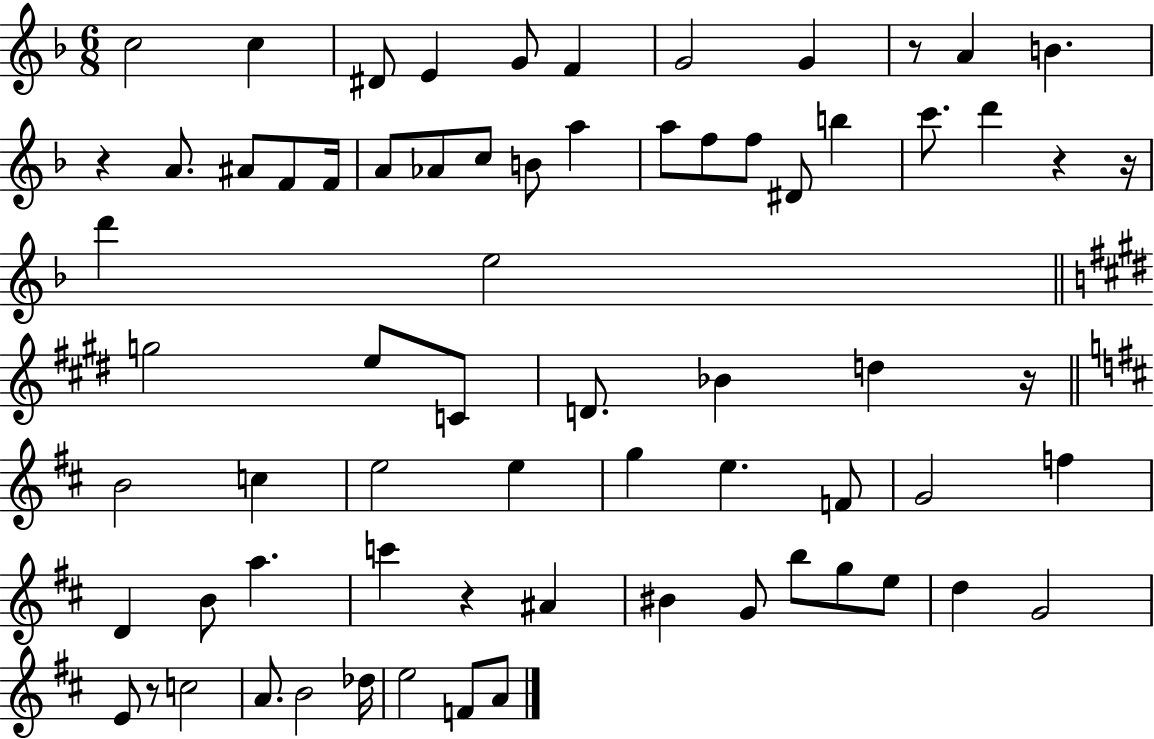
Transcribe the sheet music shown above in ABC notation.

X:1
T:
M:6/8
L:1/8
K:F
c4 c2 | ^D E2 G F2 | G4 G2 | z A2 =B3 |
z2 A3/2 ^A F F/2 | A _A c =B =a2 | a f f ^D =b2 | c'3/2 d'2 z2 z/2 |
d'2 e4 ||
K:E
=g4 e =C | =D3/2 _B2 =d2 z/2 ||
K:D
B4 =c2 | e4 e2 | g2 e3 =F | G4 =f2 |
D2 B a3 | =c'2 z2 ^A2 | ^B2 G =b g e | d2 G4 |
E z =c4 | A3/2 B4 _d/2 | e4 =F A |]